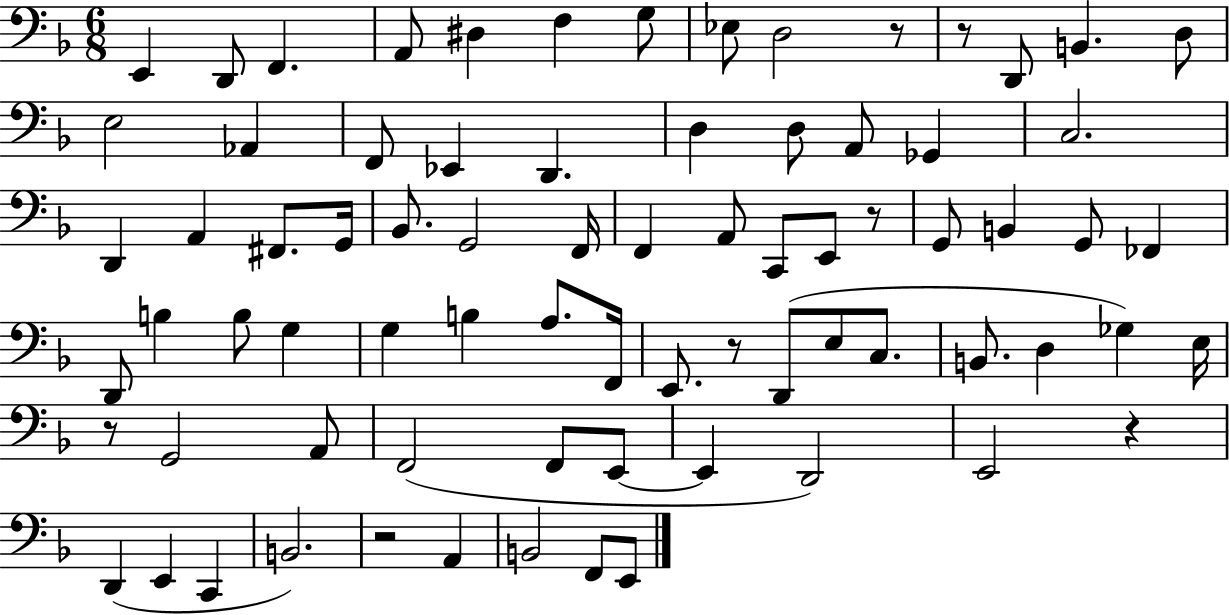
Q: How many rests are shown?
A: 7